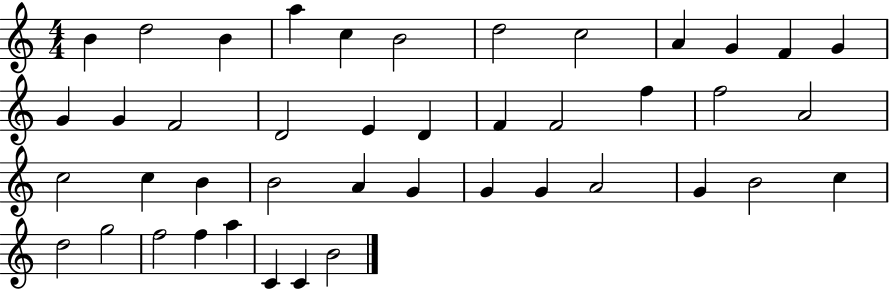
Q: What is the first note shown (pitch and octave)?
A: B4